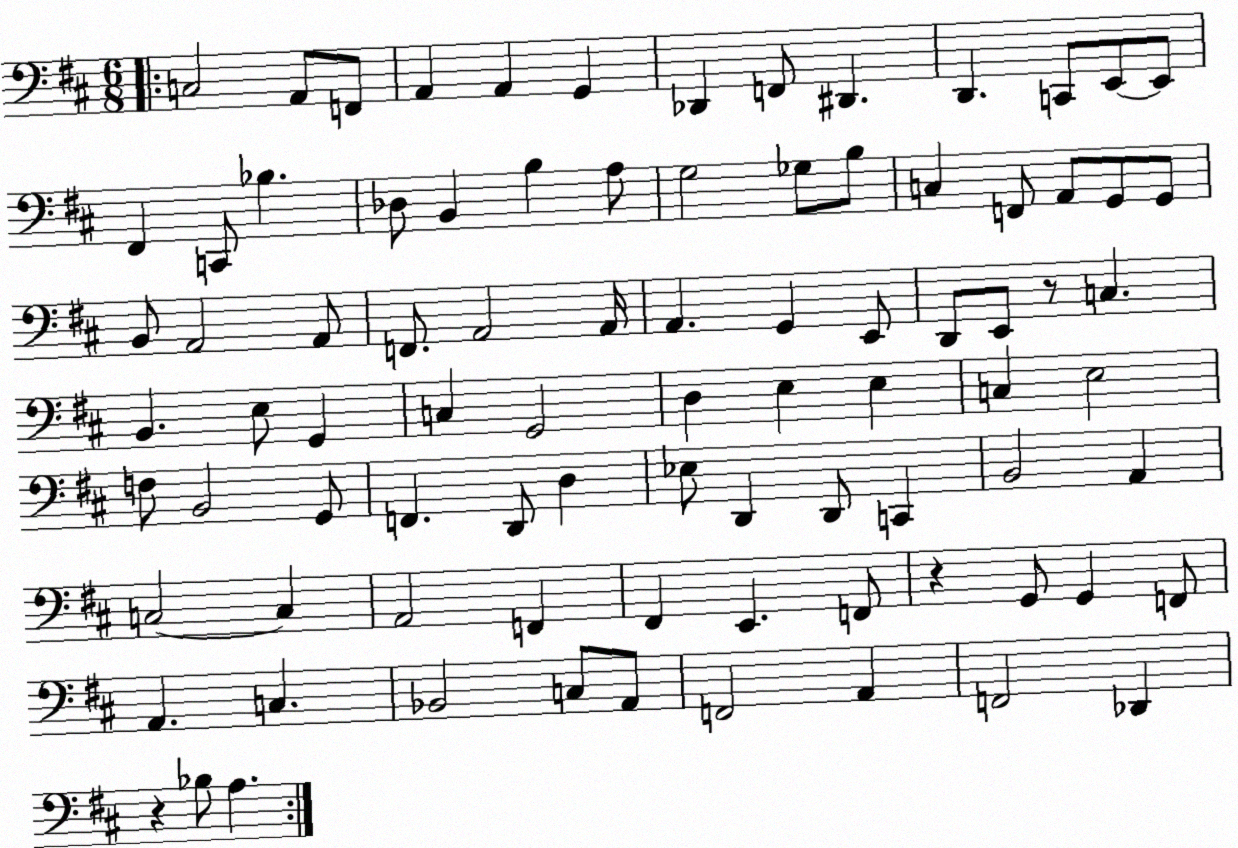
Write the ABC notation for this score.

X:1
T:
M:6/8
L:1/8
K:D clef=bass
|: =C,4 A,, =F,, | A,,2 A,,2 G,,2 | _D,,2 =F,, ^D,,3 | D,,3 =C,, E,,- E,, |
F,,2 =C,, _B,3 | _D, B,,2 B,2 A, | G,4 _G, B, | =C,2 =F,, A,, G,, G,, |
B,, A,,4 A,, | =F,,3/2 A,,4 A,,/2 | A,,3 G,,2 E,, | D,, E,, z =C,3 |
B,,3 E, G,,2 | =C,2 G,,4 | D,2 E,2 E,2 | =C,2 E,4 |
=F, B,,4 G,, | =F,,3 D,, D,2 | _E, D,,2 D,, =C,,2 | B,,4 A,,2 |
=C,4- =C,2 | A,,4 =F,,2 | F,,2 E,,3 =F,, | z2 G,, G,,2 =F,, |
A,,3 =C,3 | _B,,4 =C, A,, | =F,,4 A,,2 | =F,,4 _D,,2 |
z2 _B, A,3 :|